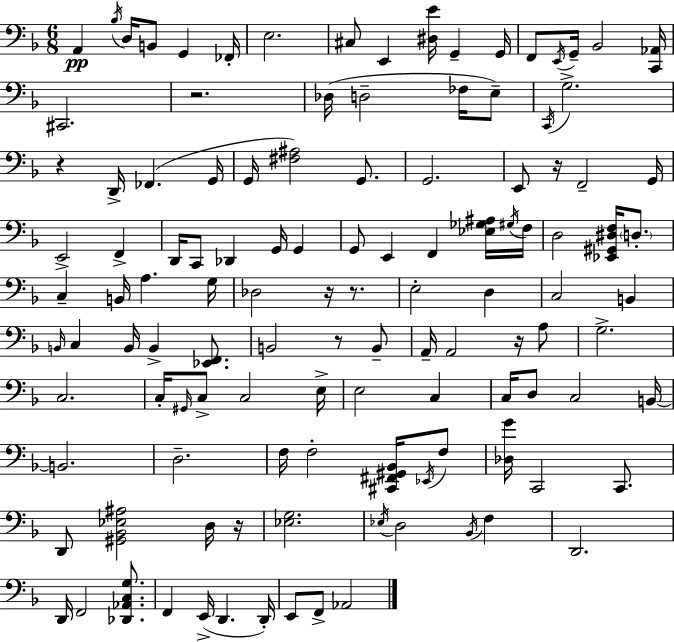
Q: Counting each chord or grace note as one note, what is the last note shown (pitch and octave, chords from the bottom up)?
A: Ab2